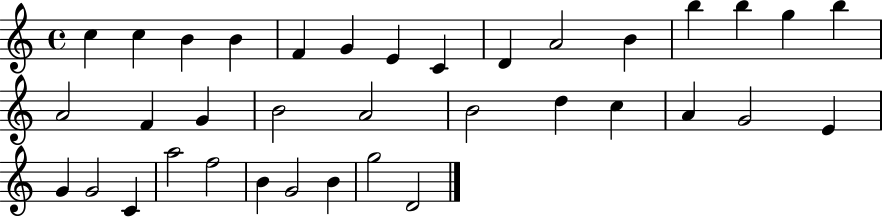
X:1
T:
M:C
L:1/8
K:C
c2 c2 B2 B2 | F2 G2 E2 C2 | D2 A4 B2 | b2 b2 g2 b2 |
A4 F2 G2 | B4 A4 | B4 d2 c2 | A2 G4 E2 |
G2 G4 C2 | a4 f4 | B2 G4 B2 | g4 D4 |]